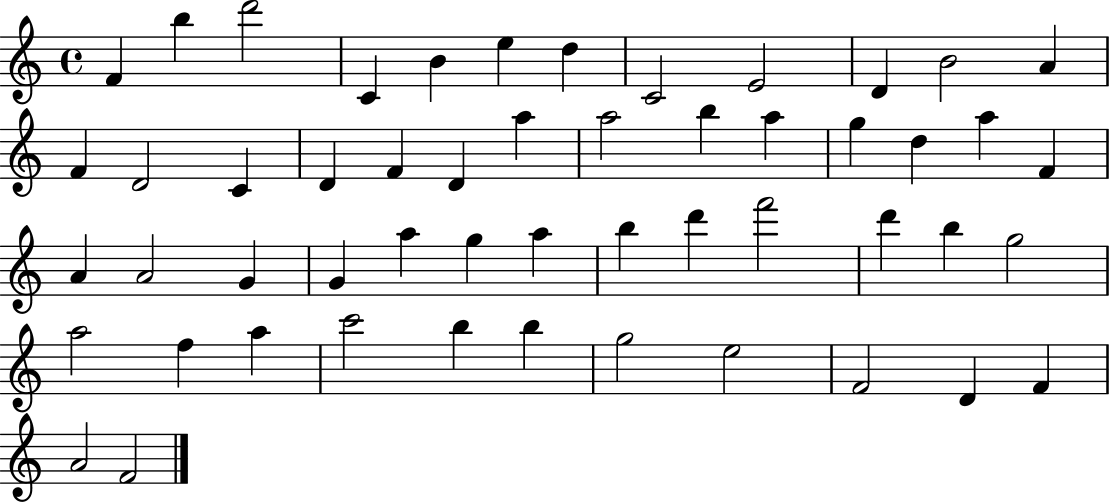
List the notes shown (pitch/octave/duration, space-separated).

F4/q B5/q D6/h C4/q B4/q E5/q D5/q C4/h E4/h D4/q B4/h A4/q F4/q D4/h C4/q D4/q F4/q D4/q A5/q A5/h B5/q A5/q G5/q D5/q A5/q F4/q A4/q A4/h G4/q G4/q A5/q G5/q A5/q B5/q D6/q F6/h D6/q B5/q G5/h A5/h F5/q A5/q C6/h B5/q B5/q G5/h E5/h F4/h D4/q F4/q A4/h F4/h